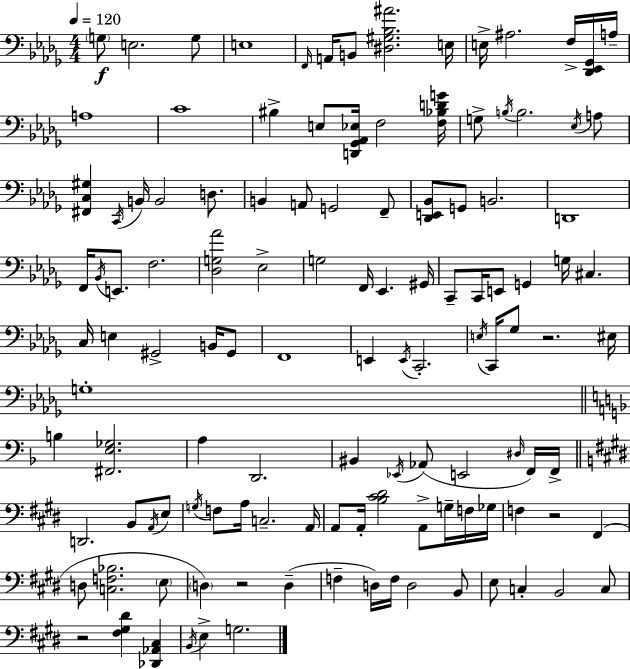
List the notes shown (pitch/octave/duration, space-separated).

G3/e E3/h. G3/e E3/w {F2/s} A2/s B2/e [D#3,G#3,Bb3,A#4]/h. E3/s E3/s A#3/h. F3/s [Db2,Eb2,Gb2]/s A3/s A3/w C4/w B#3/q E3/e [D2,Gb2,Ab2,Eb3]/s F3/h [F3,Bb3,D4,G4]/s G3/e {B3/s} B3/h. {Eb3/s} A3/e [F#2,C3,G#3]/q {C2/s} B2/s B2/h D3/e. B2/q A2/e G2/h F2/e [Db2,E2,Bb2]/e G2/e B2/h. D2/w F2/s {Bb2/s} E2/e. F3/h. [Db3,G3,Ab4]/h Eb3/h G3/h F2/s Eb2/q. G#2/s C2/e C2/s E2/e G2/q G3/s C#3/q. C3/s E3/q G#2/h B2/s G#2/e F2/w E2/q {E2/s} C2/h. {E3/s} C2/s Gb3/e R/h. E#3/s G3/w B3/q [F#2,E3,Gb3]/h. A3/q D2/h. B#2/q {Eb2/s} Ab2/e E2/h {D#3/s} F2/s F2/s D2/h. B2/e {A2/s} E3/e {G3/s} F3/e A3/s C3/h. A2/s A2/e A2/s [B3,C#4,D#4]/h A2/e G3/s F3/s Gb3/s F3/q R/h F#2/q D3/e [C3,F3,Bb3]/h. E3/e D3/q R/h D3/q F3/q D3/s F3/s D3/h B2/e E3/e C3/q B2/h C3/e R/h [F#3,G#3,D#4]/q [Db2,Ab2,C#3]/q {B2/s} E3/q G3/h.